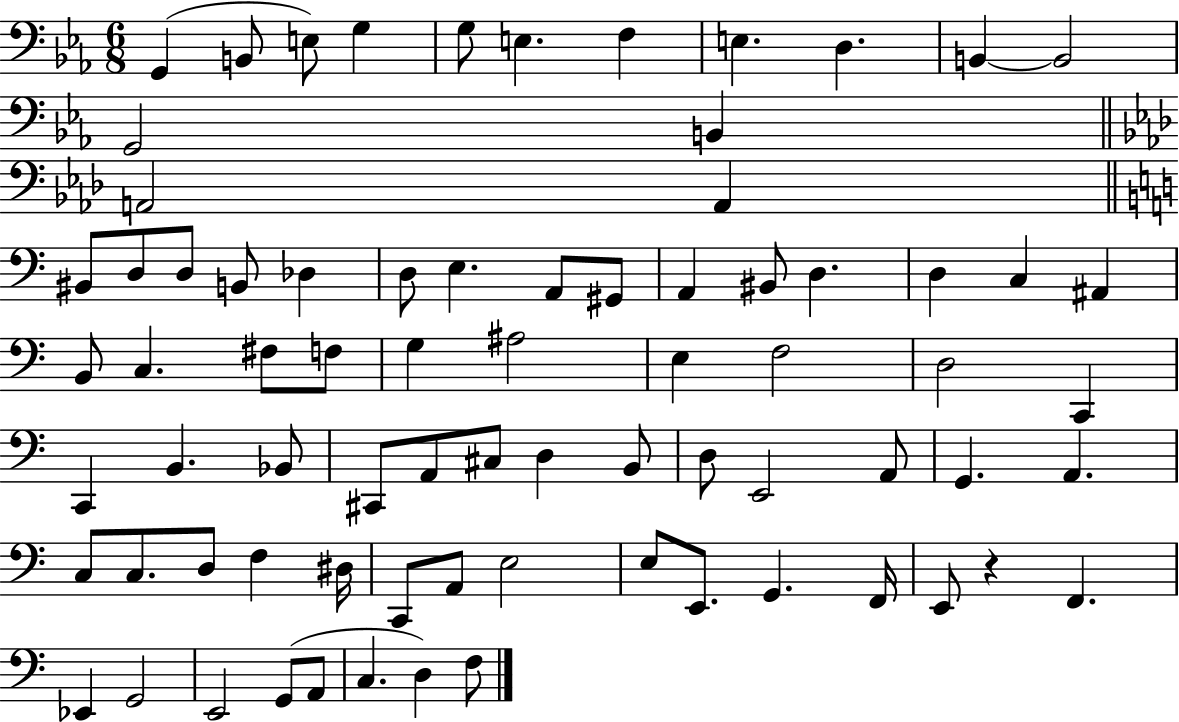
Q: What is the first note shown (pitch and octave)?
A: G2